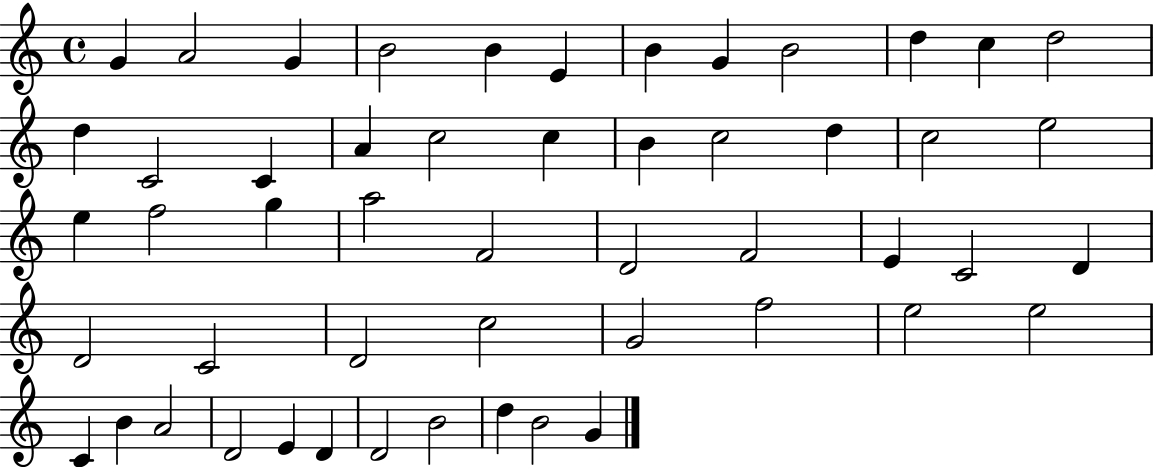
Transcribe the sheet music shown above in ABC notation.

X:1
T:
M:C
L:1/8
K:C
G2 A4 G2 | B4 B2 E2 | B2 G2 B4 | d2 c2 d4 |
d2 C4 C2 | A2 c4 c2 | B2 c4 d2 | c4 e4 |
e2 f4 g2 | a4 F4 | D4 F4 | E2 C4 D2 |
D4 C4 | D4 c4 | G4 f4 | e4 e4 |
C2 B2 A4 | D4 E2 D2 | D4 B4 | d2 B4 G2 |]